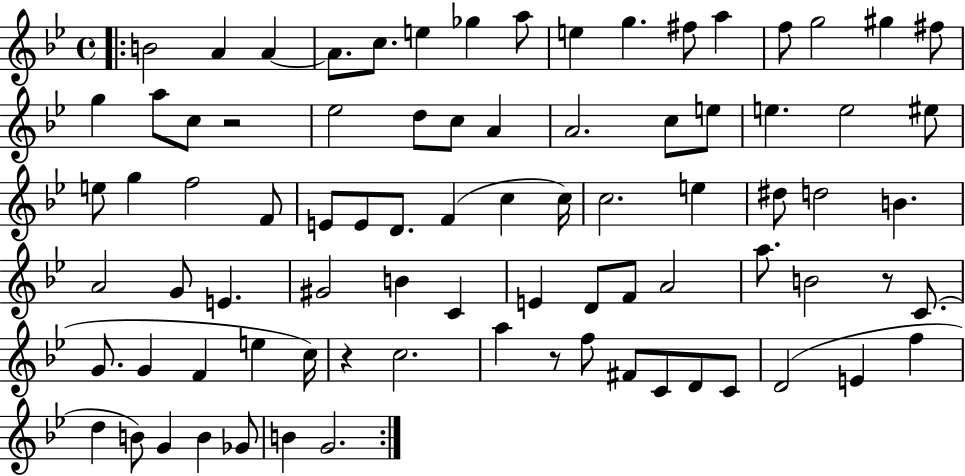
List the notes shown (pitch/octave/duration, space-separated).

B4/h A4/q A4/q A4/e. C5/e. E5/q Gb5/q A5/e E5/q G5/q. F#5/e A5/q F5/e G5/h G#5/q F#5/e G5/q A5/e C5/e R/h Eb5/h D5/e C5/e A4/q A4/h. C5/e E5/e E5/q. E5/h E#5/e E5/e G5/q F5/h F4/e E4/e E4/e D4/e. F4/q C5/q C5/s C5/h. E5/q D#5/e D5/h B4/q. A4/h G4/e E4/q. G#4/h B4/q C4/q E4/q D4/e F4/e A4/h A5/e. B4/h R/e C4/e. G4/e. G4/q F4/q E5/q C5/s R/q C5/h. A5/q R/e F5/e F#4/e C4/e D4/e C4/e D4/h E4/q F5/q D5/q B4/e G4/q B4/q Gb4/e B4/q G4/h.